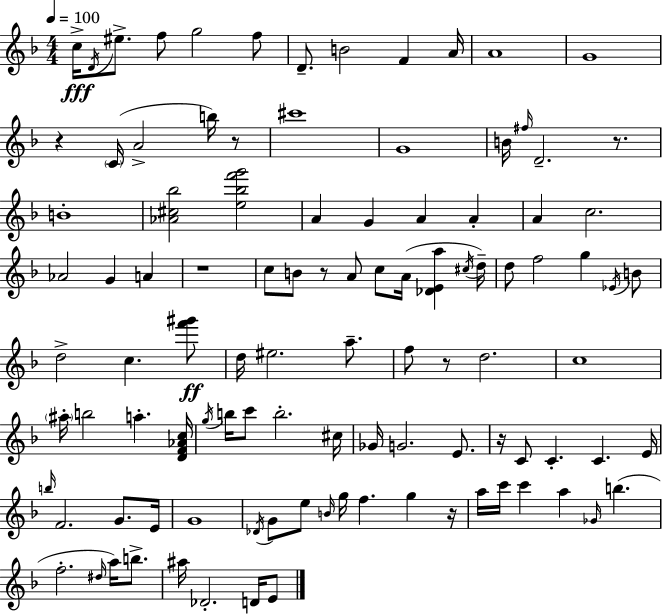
{
  \clef treble
  \numericTimeSignature
  \time 4/4
  \key d \minor
  \tempo 4 = 100
  c''16->\fff \acciaccatura { d'16 } eis''8.-> f''8 g''2 f''8 | d'8.-- b'2 f'4 a'16 | a'1 | g'1 | \break r4 \parenthesize c'16( a'2-> b''16) r8 | cis'''1 | g'1 | b'16 \grace { fis''16 } d'2.-- r8. | \break b'1-. | <aes' cis'' bes''>2 <e'' bes'' f''' g'''>2 | a'4 g'4 a'4 a'4-. | a'4 c''2. | \break aes'2 g'4 a'4 | r1 | c''8 b'8 r8 a'8 c''8 a'16( <des' e' a''>4 \acciaccatura { cis''16 } d''16--) | d''8 f''2 g''4 \acciaccatura { ees'16 } b'8 | \break d''2-> c''4. <f''' gis'''>8\ff | d''16 eis''2. a''8.-- | f''8 r8 d''2. | c''1 | \break \parenthesize ais''16-. b''2 a''4.-. <d' f' aes' c''>16 | \acciaccatura { g''16 } b''16 c'''8 b''2.-. cis''16 | ges'16 g'2. e'8. | r16 c'8 c'4.-. c'4. e'16 | \break \grace { b''16 } f'2. g'8. e'16 | g'1 | \acciaccatura { des'16 } g'8 e''8 \grace { b'16 } g''16 f''4. g''4 r16 | a''16 c'''16 c'''4 a''4 \grace { ges'16 } b''4.( | \break f''2.-. \grace { dis''16 }) a''16 b''8.-> | ais''16 des'2.-. d'16 e'8 | \bar "|."
}